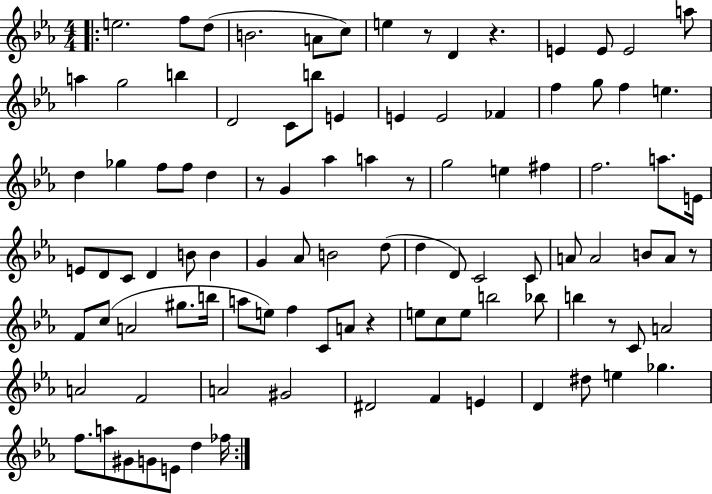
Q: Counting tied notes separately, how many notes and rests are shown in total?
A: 101